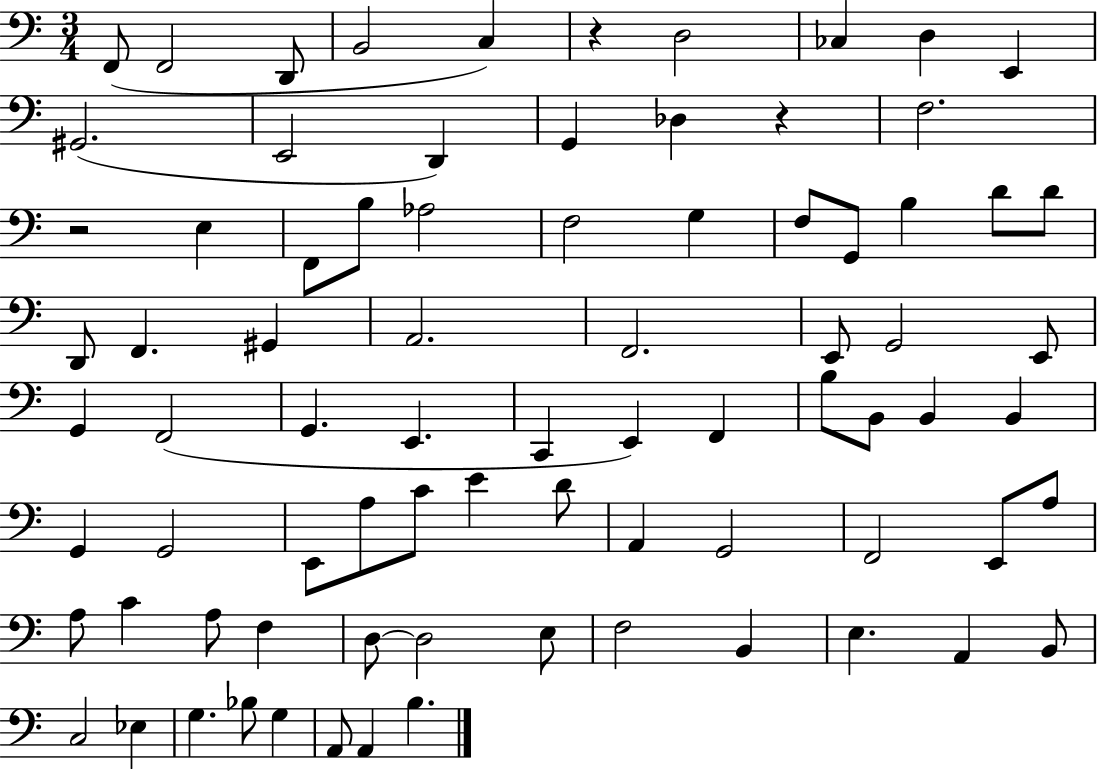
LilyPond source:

{
  \clef bass
  \numericTimeSignature
  \time 3/4
  \key c \major
  f,8( f,2 d,8 | b,2 c4) | r4 d2 | ces4 d4 e,4 | \break gis,2.( | e,2 d,4) | g,4 des4 r4 | f2. | \break r2 e4 | f,8 b8 aes2 | f2 g4 | f8 g,8 b4 d'8 d'8 | \break d,8 f,4. gis,4 | a,2. | f,2. | e,8 g,2 e,8 | \break g,4 f,2( | g,4. e,4. | c,4 e,4) f,4 | b8 b,8 b,4 b,4 | \break g,4 g,2 | e,8 a8 c'8 e'4 d'8 | a,4 g,2 | f,2 e,8 a8 | \break a8 c'4 a8 f4 | d8~ d2 e8 | f2 b,4 | e4. a,4 b,8 | \break c2 ees4 | g4. bes8 g4 | a,8 a,4 b4. | \bar "|."
}